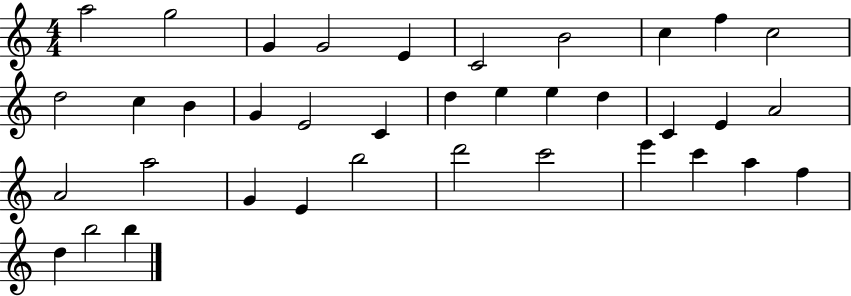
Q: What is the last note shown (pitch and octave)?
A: B5